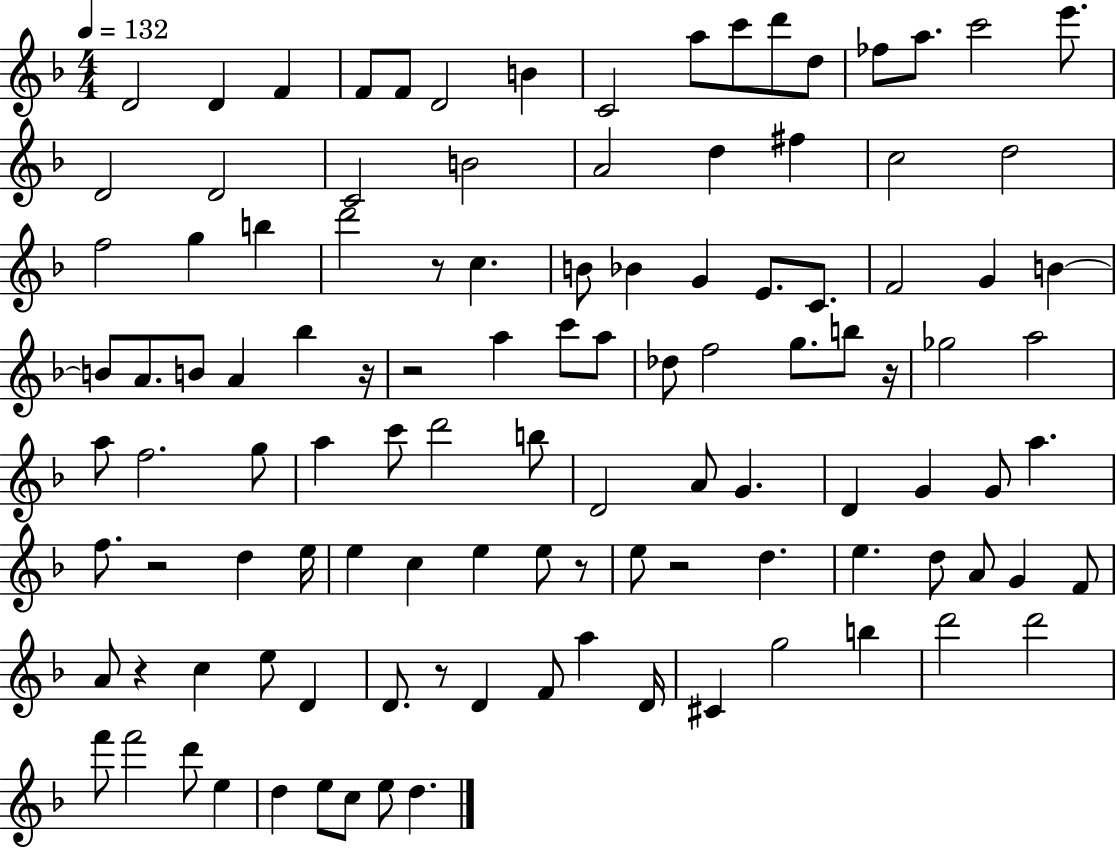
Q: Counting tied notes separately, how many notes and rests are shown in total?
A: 112